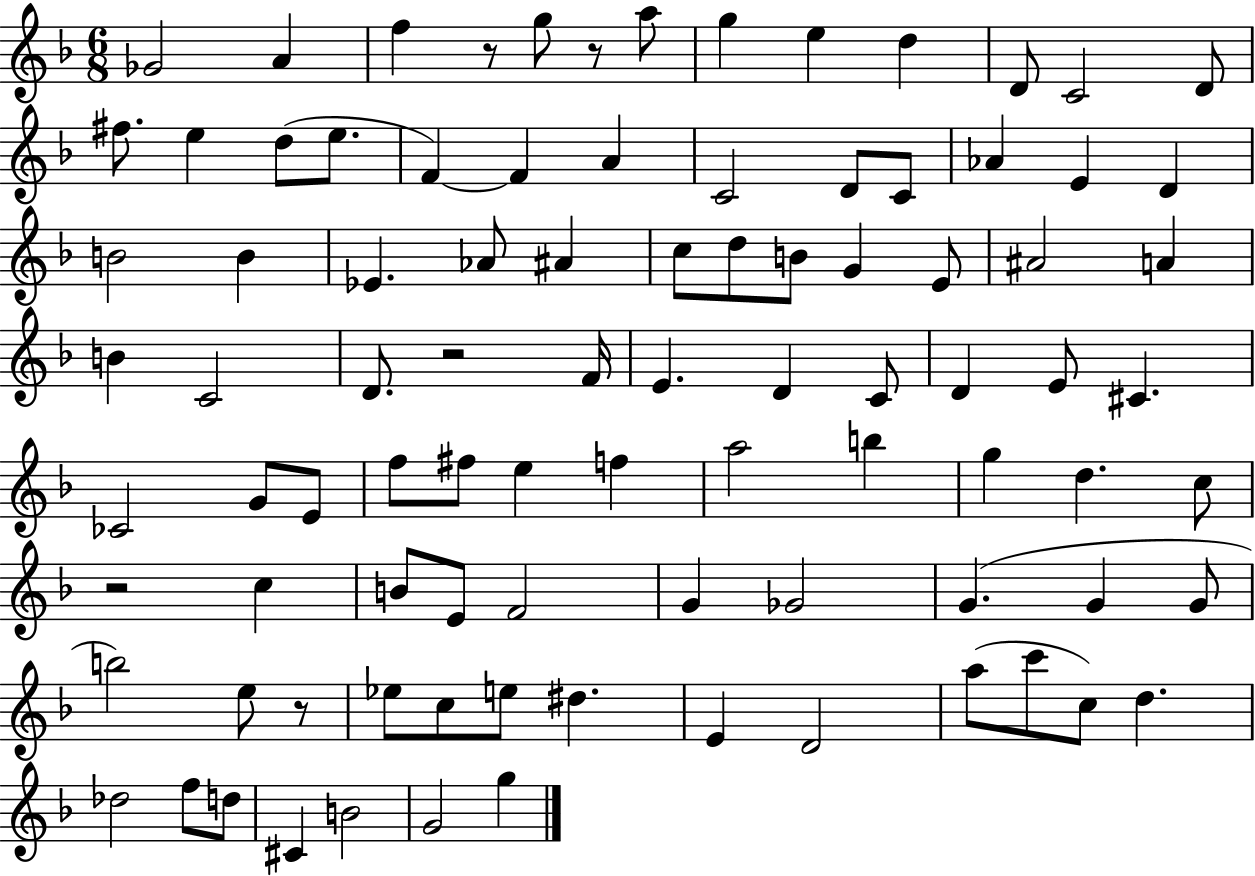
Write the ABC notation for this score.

X:1
T:
M:6/8
L:1/8
K:F
_G4 A2 | f2 z g z a | g2 e2 d2 | D C4 D |
^f3/2 e2 (d e3/2 | F2-) F2 A2 | C4 D C | _A2 E2 D2 |
=B4 =B2 | _E3 _A ^A2 | c d =B G2 E | ^A4 =A2 |
=B2 C4 | D3/2 z4 F/2 | E3 D2 C | D2 E ^C3 |
_C4 G E | f ^f e2 =f2 | a4 =b2 | g2 d3 c |
z4 c2 | =B E F4 | G2 _G4 | (G3 G2 G |
=b4) e z | _e c =e ^d3 | E2 D4 | (a c' c) d3 |
_d4 f =d | ^C2 =B4 | G4 g2 |]